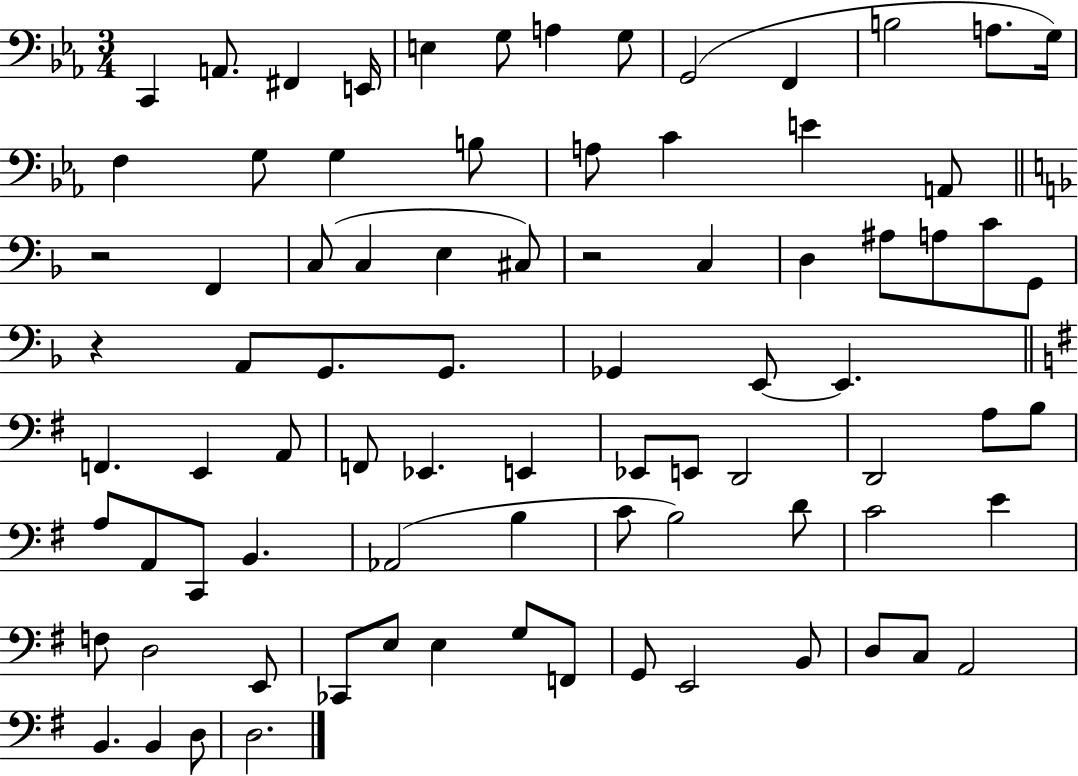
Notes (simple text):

C2/q A2/e. F#2/q E2/s E3/q G3/e A3/q G3/e G2/h F2/q B3/h A3/e. G3/s F3/q G3/e G3/q B3/e A3/e C4/q E4/q A2/e R/h F2/q C3/e C3/q E3/q C#3/e R/h C3/q D3/q A#3/e A3/e C4/e G2/e R/q A2/e G2/e. G2/e. Gb2/q E2/e E2/q. F2/q. E2/q A2/e F2/e Eb2/q. E2/q Eb2/e E2/e D2/h D2/h A3/e B3/e A3/e A2/e C2/e B2/q. Ab2/h B3/q C4/e B3/h D4/e C4/h E4/q F3/e D3/h E2/e Cb2/e E3/e E3/q G3/e F2/e G2/e E2/h B2/e D3/e C3/e A2/h B2/q. B2/q D3/e D3/h.